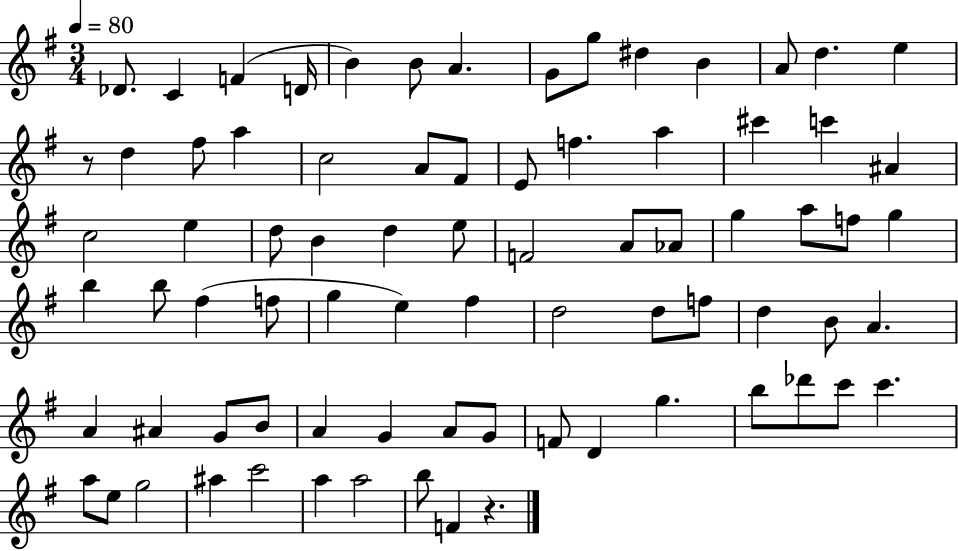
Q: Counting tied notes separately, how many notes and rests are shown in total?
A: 78